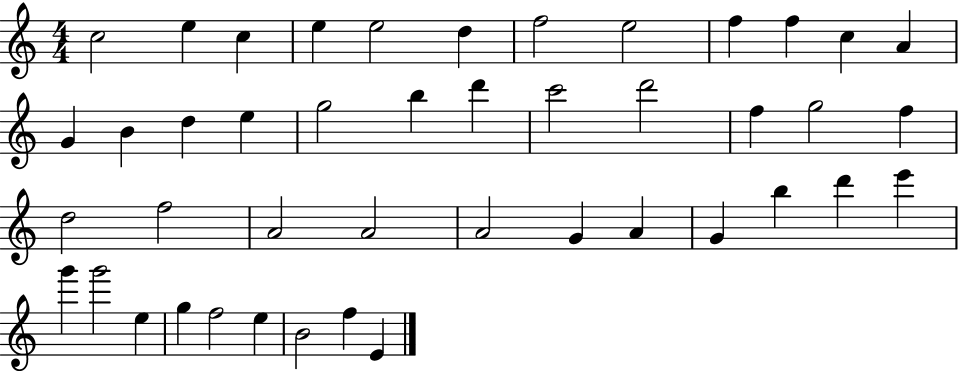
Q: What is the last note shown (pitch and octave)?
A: E4